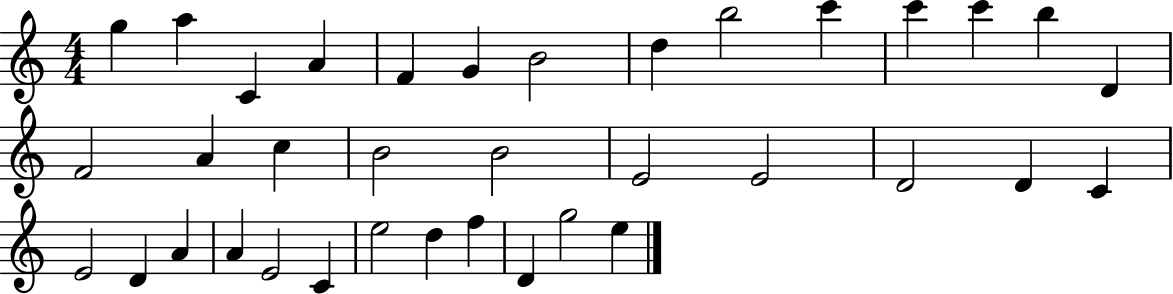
{
  \clef treble
  \numericTimeSignature
  \time 4/4
  \key c \major
  g''4 a''4 c'4 a'4 | f'4 g'4 b'2 | d''4 b''2 c'''4 | c'''4 c'''4 b''4 d'4 | \break f'2 a'4 c''4 | b'2 b'2 | e'2 e'2 | d'2 d'4 c'4 | \break e'2 d'4 a'4 | a'4 e'2 c'4 | e''2 d''4 f''4 | d'4 g''2 e''4 | \break \bar "|."
}